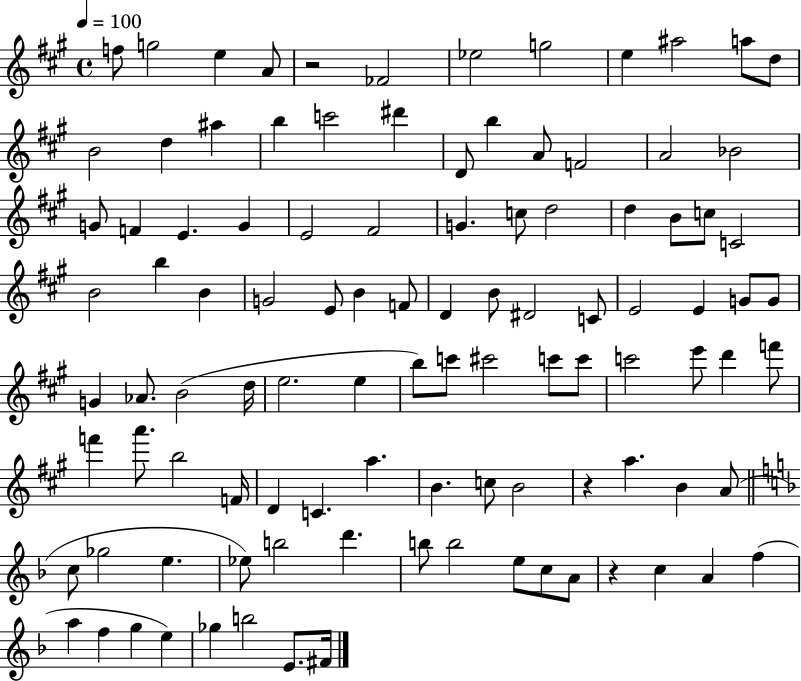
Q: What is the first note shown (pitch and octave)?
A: F5